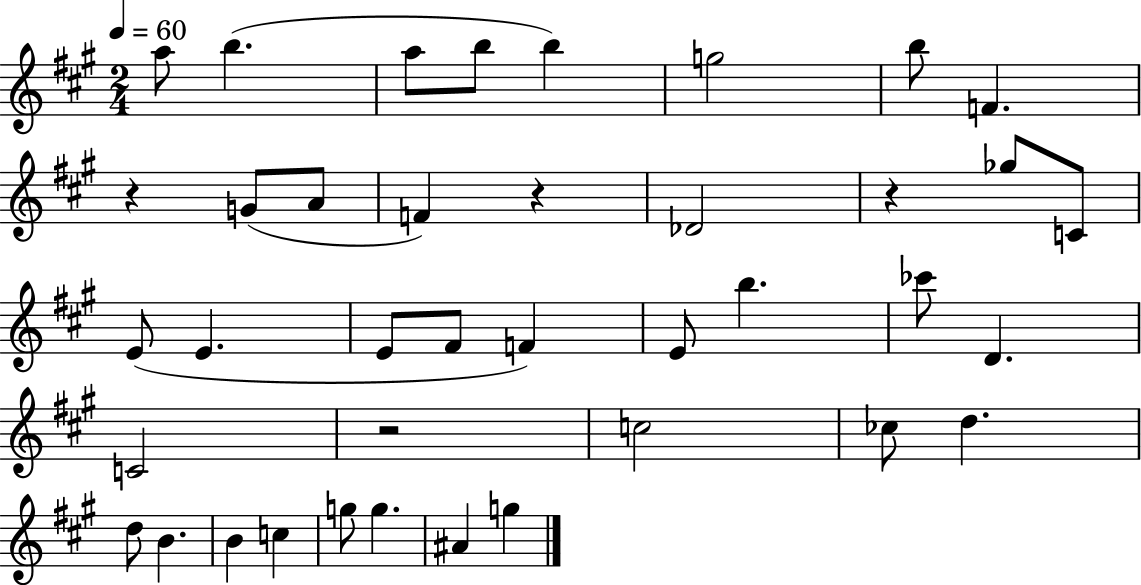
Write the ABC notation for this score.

X:1
T:
M:2/4
L:1/8
Q:1/4=60
K:A
a (b3 | a b b2) | =g4 | b =F3 |
z2 (=G A | =F2) z2 | _D4 | z2 _g =C |
(E E3 | E F =F2) | E b3 | _c' D3 |
=C4 | z4 | =c4 | _c d3 |
d B3 | B2 =c2 | =g =g3 | ^A2 =g2 |]